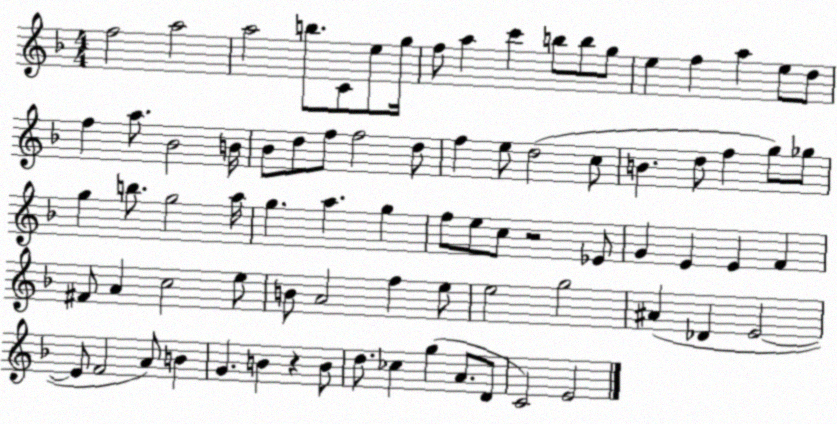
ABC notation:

X:1
T:
M:4/4
L:1/8
K:F
f4 a4 | a4 =b3/2 C e g/2 | f a2 c'2 =b =b g | e2 f2 a2 e d |
f2 a3/2 B4 =B/2 | B d f f4 d | f2 e (d4 c | =B3 d f2 g) _g |
g2 =b3/2 g4 a/2 | g3 a3 g2 | f e c z4 _E | G2 E2 E2 F2 |
^F A2 c4 e | =B A4 f2 e | e4 g4 | (^A2 _D2 E4- |
E F4 A) =B2 | G3 =B2 z2 =B | d3/2 _c2 (g2 A3/2 D | C4) E4 |]